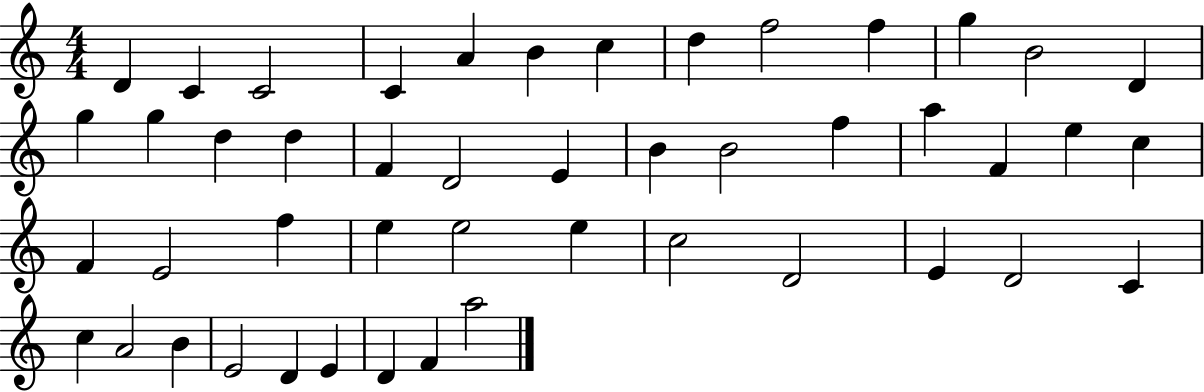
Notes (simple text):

D4/q C4/q C4/h C4/q A4/q B4/q C5/q D5/q F5/h F5/q G5/q B4/h D4/q G5/q G5/q D5/q D5/q F4/q D4/h E4/q B4/q B4/h F5/q A5/q F4/q E5/q C5/q F4/q E4/h F5/q E5/q E5/h E5/q C5/h D4/h E4/q D4/h C4/q C5/q A4/h B4/q E4/h D4/q E4/q D4/q F4/q A5/h